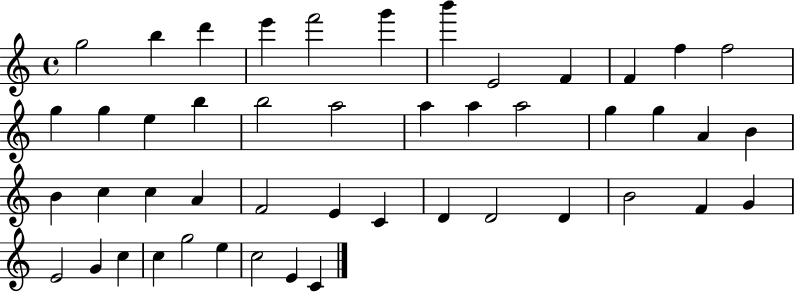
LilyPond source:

{
  \clef treble
  \time 4/4
  \defaultTimeSignature
  \key c \major
  g''2 b''4 d'''4 | e'''4 f'''2 g'''4 | b'''4 e'2 f'4 | f'4 f''4 f''2 | \break g''4 g''4 e''4 b''4 | b''2 a''2 | a''4 a''4 a''2 | g''4 g''4 a'4 b'4 | \break b'4 c''4 c''4 a'4 | f'2 e'4 c'4 | d'4 d'2 d'4 | b'2 f'4 g'4 | \break e'2 g'4 c''4 | c''4 g''2 e''4 | c''2 e'4 c'4 | \bar "|."
}